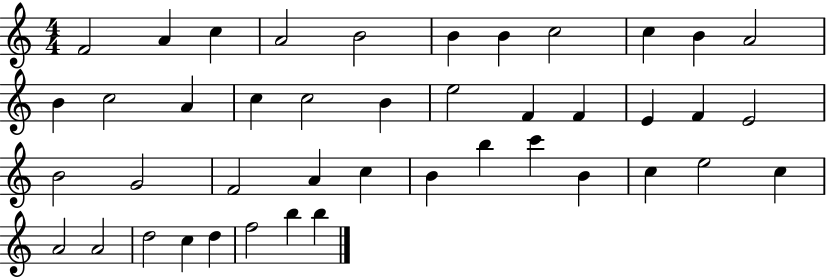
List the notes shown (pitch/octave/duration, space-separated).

F4/h A4/q C5/q A4/h B4/h B4/q B4/q C5/h C5/q B4/q A4/h B4/q C5/h A4/q C5/q C5/h B4/q E5/h F4/q F4/q E4/q F4/q E4/h B4/h G4/h F4/h A4/q C5/q B4/q B5/q C6/q B4/q C5/q E5/h C5/q A4/h A4/h D5/h C5/q D5/q F5/h B5/q B5/q